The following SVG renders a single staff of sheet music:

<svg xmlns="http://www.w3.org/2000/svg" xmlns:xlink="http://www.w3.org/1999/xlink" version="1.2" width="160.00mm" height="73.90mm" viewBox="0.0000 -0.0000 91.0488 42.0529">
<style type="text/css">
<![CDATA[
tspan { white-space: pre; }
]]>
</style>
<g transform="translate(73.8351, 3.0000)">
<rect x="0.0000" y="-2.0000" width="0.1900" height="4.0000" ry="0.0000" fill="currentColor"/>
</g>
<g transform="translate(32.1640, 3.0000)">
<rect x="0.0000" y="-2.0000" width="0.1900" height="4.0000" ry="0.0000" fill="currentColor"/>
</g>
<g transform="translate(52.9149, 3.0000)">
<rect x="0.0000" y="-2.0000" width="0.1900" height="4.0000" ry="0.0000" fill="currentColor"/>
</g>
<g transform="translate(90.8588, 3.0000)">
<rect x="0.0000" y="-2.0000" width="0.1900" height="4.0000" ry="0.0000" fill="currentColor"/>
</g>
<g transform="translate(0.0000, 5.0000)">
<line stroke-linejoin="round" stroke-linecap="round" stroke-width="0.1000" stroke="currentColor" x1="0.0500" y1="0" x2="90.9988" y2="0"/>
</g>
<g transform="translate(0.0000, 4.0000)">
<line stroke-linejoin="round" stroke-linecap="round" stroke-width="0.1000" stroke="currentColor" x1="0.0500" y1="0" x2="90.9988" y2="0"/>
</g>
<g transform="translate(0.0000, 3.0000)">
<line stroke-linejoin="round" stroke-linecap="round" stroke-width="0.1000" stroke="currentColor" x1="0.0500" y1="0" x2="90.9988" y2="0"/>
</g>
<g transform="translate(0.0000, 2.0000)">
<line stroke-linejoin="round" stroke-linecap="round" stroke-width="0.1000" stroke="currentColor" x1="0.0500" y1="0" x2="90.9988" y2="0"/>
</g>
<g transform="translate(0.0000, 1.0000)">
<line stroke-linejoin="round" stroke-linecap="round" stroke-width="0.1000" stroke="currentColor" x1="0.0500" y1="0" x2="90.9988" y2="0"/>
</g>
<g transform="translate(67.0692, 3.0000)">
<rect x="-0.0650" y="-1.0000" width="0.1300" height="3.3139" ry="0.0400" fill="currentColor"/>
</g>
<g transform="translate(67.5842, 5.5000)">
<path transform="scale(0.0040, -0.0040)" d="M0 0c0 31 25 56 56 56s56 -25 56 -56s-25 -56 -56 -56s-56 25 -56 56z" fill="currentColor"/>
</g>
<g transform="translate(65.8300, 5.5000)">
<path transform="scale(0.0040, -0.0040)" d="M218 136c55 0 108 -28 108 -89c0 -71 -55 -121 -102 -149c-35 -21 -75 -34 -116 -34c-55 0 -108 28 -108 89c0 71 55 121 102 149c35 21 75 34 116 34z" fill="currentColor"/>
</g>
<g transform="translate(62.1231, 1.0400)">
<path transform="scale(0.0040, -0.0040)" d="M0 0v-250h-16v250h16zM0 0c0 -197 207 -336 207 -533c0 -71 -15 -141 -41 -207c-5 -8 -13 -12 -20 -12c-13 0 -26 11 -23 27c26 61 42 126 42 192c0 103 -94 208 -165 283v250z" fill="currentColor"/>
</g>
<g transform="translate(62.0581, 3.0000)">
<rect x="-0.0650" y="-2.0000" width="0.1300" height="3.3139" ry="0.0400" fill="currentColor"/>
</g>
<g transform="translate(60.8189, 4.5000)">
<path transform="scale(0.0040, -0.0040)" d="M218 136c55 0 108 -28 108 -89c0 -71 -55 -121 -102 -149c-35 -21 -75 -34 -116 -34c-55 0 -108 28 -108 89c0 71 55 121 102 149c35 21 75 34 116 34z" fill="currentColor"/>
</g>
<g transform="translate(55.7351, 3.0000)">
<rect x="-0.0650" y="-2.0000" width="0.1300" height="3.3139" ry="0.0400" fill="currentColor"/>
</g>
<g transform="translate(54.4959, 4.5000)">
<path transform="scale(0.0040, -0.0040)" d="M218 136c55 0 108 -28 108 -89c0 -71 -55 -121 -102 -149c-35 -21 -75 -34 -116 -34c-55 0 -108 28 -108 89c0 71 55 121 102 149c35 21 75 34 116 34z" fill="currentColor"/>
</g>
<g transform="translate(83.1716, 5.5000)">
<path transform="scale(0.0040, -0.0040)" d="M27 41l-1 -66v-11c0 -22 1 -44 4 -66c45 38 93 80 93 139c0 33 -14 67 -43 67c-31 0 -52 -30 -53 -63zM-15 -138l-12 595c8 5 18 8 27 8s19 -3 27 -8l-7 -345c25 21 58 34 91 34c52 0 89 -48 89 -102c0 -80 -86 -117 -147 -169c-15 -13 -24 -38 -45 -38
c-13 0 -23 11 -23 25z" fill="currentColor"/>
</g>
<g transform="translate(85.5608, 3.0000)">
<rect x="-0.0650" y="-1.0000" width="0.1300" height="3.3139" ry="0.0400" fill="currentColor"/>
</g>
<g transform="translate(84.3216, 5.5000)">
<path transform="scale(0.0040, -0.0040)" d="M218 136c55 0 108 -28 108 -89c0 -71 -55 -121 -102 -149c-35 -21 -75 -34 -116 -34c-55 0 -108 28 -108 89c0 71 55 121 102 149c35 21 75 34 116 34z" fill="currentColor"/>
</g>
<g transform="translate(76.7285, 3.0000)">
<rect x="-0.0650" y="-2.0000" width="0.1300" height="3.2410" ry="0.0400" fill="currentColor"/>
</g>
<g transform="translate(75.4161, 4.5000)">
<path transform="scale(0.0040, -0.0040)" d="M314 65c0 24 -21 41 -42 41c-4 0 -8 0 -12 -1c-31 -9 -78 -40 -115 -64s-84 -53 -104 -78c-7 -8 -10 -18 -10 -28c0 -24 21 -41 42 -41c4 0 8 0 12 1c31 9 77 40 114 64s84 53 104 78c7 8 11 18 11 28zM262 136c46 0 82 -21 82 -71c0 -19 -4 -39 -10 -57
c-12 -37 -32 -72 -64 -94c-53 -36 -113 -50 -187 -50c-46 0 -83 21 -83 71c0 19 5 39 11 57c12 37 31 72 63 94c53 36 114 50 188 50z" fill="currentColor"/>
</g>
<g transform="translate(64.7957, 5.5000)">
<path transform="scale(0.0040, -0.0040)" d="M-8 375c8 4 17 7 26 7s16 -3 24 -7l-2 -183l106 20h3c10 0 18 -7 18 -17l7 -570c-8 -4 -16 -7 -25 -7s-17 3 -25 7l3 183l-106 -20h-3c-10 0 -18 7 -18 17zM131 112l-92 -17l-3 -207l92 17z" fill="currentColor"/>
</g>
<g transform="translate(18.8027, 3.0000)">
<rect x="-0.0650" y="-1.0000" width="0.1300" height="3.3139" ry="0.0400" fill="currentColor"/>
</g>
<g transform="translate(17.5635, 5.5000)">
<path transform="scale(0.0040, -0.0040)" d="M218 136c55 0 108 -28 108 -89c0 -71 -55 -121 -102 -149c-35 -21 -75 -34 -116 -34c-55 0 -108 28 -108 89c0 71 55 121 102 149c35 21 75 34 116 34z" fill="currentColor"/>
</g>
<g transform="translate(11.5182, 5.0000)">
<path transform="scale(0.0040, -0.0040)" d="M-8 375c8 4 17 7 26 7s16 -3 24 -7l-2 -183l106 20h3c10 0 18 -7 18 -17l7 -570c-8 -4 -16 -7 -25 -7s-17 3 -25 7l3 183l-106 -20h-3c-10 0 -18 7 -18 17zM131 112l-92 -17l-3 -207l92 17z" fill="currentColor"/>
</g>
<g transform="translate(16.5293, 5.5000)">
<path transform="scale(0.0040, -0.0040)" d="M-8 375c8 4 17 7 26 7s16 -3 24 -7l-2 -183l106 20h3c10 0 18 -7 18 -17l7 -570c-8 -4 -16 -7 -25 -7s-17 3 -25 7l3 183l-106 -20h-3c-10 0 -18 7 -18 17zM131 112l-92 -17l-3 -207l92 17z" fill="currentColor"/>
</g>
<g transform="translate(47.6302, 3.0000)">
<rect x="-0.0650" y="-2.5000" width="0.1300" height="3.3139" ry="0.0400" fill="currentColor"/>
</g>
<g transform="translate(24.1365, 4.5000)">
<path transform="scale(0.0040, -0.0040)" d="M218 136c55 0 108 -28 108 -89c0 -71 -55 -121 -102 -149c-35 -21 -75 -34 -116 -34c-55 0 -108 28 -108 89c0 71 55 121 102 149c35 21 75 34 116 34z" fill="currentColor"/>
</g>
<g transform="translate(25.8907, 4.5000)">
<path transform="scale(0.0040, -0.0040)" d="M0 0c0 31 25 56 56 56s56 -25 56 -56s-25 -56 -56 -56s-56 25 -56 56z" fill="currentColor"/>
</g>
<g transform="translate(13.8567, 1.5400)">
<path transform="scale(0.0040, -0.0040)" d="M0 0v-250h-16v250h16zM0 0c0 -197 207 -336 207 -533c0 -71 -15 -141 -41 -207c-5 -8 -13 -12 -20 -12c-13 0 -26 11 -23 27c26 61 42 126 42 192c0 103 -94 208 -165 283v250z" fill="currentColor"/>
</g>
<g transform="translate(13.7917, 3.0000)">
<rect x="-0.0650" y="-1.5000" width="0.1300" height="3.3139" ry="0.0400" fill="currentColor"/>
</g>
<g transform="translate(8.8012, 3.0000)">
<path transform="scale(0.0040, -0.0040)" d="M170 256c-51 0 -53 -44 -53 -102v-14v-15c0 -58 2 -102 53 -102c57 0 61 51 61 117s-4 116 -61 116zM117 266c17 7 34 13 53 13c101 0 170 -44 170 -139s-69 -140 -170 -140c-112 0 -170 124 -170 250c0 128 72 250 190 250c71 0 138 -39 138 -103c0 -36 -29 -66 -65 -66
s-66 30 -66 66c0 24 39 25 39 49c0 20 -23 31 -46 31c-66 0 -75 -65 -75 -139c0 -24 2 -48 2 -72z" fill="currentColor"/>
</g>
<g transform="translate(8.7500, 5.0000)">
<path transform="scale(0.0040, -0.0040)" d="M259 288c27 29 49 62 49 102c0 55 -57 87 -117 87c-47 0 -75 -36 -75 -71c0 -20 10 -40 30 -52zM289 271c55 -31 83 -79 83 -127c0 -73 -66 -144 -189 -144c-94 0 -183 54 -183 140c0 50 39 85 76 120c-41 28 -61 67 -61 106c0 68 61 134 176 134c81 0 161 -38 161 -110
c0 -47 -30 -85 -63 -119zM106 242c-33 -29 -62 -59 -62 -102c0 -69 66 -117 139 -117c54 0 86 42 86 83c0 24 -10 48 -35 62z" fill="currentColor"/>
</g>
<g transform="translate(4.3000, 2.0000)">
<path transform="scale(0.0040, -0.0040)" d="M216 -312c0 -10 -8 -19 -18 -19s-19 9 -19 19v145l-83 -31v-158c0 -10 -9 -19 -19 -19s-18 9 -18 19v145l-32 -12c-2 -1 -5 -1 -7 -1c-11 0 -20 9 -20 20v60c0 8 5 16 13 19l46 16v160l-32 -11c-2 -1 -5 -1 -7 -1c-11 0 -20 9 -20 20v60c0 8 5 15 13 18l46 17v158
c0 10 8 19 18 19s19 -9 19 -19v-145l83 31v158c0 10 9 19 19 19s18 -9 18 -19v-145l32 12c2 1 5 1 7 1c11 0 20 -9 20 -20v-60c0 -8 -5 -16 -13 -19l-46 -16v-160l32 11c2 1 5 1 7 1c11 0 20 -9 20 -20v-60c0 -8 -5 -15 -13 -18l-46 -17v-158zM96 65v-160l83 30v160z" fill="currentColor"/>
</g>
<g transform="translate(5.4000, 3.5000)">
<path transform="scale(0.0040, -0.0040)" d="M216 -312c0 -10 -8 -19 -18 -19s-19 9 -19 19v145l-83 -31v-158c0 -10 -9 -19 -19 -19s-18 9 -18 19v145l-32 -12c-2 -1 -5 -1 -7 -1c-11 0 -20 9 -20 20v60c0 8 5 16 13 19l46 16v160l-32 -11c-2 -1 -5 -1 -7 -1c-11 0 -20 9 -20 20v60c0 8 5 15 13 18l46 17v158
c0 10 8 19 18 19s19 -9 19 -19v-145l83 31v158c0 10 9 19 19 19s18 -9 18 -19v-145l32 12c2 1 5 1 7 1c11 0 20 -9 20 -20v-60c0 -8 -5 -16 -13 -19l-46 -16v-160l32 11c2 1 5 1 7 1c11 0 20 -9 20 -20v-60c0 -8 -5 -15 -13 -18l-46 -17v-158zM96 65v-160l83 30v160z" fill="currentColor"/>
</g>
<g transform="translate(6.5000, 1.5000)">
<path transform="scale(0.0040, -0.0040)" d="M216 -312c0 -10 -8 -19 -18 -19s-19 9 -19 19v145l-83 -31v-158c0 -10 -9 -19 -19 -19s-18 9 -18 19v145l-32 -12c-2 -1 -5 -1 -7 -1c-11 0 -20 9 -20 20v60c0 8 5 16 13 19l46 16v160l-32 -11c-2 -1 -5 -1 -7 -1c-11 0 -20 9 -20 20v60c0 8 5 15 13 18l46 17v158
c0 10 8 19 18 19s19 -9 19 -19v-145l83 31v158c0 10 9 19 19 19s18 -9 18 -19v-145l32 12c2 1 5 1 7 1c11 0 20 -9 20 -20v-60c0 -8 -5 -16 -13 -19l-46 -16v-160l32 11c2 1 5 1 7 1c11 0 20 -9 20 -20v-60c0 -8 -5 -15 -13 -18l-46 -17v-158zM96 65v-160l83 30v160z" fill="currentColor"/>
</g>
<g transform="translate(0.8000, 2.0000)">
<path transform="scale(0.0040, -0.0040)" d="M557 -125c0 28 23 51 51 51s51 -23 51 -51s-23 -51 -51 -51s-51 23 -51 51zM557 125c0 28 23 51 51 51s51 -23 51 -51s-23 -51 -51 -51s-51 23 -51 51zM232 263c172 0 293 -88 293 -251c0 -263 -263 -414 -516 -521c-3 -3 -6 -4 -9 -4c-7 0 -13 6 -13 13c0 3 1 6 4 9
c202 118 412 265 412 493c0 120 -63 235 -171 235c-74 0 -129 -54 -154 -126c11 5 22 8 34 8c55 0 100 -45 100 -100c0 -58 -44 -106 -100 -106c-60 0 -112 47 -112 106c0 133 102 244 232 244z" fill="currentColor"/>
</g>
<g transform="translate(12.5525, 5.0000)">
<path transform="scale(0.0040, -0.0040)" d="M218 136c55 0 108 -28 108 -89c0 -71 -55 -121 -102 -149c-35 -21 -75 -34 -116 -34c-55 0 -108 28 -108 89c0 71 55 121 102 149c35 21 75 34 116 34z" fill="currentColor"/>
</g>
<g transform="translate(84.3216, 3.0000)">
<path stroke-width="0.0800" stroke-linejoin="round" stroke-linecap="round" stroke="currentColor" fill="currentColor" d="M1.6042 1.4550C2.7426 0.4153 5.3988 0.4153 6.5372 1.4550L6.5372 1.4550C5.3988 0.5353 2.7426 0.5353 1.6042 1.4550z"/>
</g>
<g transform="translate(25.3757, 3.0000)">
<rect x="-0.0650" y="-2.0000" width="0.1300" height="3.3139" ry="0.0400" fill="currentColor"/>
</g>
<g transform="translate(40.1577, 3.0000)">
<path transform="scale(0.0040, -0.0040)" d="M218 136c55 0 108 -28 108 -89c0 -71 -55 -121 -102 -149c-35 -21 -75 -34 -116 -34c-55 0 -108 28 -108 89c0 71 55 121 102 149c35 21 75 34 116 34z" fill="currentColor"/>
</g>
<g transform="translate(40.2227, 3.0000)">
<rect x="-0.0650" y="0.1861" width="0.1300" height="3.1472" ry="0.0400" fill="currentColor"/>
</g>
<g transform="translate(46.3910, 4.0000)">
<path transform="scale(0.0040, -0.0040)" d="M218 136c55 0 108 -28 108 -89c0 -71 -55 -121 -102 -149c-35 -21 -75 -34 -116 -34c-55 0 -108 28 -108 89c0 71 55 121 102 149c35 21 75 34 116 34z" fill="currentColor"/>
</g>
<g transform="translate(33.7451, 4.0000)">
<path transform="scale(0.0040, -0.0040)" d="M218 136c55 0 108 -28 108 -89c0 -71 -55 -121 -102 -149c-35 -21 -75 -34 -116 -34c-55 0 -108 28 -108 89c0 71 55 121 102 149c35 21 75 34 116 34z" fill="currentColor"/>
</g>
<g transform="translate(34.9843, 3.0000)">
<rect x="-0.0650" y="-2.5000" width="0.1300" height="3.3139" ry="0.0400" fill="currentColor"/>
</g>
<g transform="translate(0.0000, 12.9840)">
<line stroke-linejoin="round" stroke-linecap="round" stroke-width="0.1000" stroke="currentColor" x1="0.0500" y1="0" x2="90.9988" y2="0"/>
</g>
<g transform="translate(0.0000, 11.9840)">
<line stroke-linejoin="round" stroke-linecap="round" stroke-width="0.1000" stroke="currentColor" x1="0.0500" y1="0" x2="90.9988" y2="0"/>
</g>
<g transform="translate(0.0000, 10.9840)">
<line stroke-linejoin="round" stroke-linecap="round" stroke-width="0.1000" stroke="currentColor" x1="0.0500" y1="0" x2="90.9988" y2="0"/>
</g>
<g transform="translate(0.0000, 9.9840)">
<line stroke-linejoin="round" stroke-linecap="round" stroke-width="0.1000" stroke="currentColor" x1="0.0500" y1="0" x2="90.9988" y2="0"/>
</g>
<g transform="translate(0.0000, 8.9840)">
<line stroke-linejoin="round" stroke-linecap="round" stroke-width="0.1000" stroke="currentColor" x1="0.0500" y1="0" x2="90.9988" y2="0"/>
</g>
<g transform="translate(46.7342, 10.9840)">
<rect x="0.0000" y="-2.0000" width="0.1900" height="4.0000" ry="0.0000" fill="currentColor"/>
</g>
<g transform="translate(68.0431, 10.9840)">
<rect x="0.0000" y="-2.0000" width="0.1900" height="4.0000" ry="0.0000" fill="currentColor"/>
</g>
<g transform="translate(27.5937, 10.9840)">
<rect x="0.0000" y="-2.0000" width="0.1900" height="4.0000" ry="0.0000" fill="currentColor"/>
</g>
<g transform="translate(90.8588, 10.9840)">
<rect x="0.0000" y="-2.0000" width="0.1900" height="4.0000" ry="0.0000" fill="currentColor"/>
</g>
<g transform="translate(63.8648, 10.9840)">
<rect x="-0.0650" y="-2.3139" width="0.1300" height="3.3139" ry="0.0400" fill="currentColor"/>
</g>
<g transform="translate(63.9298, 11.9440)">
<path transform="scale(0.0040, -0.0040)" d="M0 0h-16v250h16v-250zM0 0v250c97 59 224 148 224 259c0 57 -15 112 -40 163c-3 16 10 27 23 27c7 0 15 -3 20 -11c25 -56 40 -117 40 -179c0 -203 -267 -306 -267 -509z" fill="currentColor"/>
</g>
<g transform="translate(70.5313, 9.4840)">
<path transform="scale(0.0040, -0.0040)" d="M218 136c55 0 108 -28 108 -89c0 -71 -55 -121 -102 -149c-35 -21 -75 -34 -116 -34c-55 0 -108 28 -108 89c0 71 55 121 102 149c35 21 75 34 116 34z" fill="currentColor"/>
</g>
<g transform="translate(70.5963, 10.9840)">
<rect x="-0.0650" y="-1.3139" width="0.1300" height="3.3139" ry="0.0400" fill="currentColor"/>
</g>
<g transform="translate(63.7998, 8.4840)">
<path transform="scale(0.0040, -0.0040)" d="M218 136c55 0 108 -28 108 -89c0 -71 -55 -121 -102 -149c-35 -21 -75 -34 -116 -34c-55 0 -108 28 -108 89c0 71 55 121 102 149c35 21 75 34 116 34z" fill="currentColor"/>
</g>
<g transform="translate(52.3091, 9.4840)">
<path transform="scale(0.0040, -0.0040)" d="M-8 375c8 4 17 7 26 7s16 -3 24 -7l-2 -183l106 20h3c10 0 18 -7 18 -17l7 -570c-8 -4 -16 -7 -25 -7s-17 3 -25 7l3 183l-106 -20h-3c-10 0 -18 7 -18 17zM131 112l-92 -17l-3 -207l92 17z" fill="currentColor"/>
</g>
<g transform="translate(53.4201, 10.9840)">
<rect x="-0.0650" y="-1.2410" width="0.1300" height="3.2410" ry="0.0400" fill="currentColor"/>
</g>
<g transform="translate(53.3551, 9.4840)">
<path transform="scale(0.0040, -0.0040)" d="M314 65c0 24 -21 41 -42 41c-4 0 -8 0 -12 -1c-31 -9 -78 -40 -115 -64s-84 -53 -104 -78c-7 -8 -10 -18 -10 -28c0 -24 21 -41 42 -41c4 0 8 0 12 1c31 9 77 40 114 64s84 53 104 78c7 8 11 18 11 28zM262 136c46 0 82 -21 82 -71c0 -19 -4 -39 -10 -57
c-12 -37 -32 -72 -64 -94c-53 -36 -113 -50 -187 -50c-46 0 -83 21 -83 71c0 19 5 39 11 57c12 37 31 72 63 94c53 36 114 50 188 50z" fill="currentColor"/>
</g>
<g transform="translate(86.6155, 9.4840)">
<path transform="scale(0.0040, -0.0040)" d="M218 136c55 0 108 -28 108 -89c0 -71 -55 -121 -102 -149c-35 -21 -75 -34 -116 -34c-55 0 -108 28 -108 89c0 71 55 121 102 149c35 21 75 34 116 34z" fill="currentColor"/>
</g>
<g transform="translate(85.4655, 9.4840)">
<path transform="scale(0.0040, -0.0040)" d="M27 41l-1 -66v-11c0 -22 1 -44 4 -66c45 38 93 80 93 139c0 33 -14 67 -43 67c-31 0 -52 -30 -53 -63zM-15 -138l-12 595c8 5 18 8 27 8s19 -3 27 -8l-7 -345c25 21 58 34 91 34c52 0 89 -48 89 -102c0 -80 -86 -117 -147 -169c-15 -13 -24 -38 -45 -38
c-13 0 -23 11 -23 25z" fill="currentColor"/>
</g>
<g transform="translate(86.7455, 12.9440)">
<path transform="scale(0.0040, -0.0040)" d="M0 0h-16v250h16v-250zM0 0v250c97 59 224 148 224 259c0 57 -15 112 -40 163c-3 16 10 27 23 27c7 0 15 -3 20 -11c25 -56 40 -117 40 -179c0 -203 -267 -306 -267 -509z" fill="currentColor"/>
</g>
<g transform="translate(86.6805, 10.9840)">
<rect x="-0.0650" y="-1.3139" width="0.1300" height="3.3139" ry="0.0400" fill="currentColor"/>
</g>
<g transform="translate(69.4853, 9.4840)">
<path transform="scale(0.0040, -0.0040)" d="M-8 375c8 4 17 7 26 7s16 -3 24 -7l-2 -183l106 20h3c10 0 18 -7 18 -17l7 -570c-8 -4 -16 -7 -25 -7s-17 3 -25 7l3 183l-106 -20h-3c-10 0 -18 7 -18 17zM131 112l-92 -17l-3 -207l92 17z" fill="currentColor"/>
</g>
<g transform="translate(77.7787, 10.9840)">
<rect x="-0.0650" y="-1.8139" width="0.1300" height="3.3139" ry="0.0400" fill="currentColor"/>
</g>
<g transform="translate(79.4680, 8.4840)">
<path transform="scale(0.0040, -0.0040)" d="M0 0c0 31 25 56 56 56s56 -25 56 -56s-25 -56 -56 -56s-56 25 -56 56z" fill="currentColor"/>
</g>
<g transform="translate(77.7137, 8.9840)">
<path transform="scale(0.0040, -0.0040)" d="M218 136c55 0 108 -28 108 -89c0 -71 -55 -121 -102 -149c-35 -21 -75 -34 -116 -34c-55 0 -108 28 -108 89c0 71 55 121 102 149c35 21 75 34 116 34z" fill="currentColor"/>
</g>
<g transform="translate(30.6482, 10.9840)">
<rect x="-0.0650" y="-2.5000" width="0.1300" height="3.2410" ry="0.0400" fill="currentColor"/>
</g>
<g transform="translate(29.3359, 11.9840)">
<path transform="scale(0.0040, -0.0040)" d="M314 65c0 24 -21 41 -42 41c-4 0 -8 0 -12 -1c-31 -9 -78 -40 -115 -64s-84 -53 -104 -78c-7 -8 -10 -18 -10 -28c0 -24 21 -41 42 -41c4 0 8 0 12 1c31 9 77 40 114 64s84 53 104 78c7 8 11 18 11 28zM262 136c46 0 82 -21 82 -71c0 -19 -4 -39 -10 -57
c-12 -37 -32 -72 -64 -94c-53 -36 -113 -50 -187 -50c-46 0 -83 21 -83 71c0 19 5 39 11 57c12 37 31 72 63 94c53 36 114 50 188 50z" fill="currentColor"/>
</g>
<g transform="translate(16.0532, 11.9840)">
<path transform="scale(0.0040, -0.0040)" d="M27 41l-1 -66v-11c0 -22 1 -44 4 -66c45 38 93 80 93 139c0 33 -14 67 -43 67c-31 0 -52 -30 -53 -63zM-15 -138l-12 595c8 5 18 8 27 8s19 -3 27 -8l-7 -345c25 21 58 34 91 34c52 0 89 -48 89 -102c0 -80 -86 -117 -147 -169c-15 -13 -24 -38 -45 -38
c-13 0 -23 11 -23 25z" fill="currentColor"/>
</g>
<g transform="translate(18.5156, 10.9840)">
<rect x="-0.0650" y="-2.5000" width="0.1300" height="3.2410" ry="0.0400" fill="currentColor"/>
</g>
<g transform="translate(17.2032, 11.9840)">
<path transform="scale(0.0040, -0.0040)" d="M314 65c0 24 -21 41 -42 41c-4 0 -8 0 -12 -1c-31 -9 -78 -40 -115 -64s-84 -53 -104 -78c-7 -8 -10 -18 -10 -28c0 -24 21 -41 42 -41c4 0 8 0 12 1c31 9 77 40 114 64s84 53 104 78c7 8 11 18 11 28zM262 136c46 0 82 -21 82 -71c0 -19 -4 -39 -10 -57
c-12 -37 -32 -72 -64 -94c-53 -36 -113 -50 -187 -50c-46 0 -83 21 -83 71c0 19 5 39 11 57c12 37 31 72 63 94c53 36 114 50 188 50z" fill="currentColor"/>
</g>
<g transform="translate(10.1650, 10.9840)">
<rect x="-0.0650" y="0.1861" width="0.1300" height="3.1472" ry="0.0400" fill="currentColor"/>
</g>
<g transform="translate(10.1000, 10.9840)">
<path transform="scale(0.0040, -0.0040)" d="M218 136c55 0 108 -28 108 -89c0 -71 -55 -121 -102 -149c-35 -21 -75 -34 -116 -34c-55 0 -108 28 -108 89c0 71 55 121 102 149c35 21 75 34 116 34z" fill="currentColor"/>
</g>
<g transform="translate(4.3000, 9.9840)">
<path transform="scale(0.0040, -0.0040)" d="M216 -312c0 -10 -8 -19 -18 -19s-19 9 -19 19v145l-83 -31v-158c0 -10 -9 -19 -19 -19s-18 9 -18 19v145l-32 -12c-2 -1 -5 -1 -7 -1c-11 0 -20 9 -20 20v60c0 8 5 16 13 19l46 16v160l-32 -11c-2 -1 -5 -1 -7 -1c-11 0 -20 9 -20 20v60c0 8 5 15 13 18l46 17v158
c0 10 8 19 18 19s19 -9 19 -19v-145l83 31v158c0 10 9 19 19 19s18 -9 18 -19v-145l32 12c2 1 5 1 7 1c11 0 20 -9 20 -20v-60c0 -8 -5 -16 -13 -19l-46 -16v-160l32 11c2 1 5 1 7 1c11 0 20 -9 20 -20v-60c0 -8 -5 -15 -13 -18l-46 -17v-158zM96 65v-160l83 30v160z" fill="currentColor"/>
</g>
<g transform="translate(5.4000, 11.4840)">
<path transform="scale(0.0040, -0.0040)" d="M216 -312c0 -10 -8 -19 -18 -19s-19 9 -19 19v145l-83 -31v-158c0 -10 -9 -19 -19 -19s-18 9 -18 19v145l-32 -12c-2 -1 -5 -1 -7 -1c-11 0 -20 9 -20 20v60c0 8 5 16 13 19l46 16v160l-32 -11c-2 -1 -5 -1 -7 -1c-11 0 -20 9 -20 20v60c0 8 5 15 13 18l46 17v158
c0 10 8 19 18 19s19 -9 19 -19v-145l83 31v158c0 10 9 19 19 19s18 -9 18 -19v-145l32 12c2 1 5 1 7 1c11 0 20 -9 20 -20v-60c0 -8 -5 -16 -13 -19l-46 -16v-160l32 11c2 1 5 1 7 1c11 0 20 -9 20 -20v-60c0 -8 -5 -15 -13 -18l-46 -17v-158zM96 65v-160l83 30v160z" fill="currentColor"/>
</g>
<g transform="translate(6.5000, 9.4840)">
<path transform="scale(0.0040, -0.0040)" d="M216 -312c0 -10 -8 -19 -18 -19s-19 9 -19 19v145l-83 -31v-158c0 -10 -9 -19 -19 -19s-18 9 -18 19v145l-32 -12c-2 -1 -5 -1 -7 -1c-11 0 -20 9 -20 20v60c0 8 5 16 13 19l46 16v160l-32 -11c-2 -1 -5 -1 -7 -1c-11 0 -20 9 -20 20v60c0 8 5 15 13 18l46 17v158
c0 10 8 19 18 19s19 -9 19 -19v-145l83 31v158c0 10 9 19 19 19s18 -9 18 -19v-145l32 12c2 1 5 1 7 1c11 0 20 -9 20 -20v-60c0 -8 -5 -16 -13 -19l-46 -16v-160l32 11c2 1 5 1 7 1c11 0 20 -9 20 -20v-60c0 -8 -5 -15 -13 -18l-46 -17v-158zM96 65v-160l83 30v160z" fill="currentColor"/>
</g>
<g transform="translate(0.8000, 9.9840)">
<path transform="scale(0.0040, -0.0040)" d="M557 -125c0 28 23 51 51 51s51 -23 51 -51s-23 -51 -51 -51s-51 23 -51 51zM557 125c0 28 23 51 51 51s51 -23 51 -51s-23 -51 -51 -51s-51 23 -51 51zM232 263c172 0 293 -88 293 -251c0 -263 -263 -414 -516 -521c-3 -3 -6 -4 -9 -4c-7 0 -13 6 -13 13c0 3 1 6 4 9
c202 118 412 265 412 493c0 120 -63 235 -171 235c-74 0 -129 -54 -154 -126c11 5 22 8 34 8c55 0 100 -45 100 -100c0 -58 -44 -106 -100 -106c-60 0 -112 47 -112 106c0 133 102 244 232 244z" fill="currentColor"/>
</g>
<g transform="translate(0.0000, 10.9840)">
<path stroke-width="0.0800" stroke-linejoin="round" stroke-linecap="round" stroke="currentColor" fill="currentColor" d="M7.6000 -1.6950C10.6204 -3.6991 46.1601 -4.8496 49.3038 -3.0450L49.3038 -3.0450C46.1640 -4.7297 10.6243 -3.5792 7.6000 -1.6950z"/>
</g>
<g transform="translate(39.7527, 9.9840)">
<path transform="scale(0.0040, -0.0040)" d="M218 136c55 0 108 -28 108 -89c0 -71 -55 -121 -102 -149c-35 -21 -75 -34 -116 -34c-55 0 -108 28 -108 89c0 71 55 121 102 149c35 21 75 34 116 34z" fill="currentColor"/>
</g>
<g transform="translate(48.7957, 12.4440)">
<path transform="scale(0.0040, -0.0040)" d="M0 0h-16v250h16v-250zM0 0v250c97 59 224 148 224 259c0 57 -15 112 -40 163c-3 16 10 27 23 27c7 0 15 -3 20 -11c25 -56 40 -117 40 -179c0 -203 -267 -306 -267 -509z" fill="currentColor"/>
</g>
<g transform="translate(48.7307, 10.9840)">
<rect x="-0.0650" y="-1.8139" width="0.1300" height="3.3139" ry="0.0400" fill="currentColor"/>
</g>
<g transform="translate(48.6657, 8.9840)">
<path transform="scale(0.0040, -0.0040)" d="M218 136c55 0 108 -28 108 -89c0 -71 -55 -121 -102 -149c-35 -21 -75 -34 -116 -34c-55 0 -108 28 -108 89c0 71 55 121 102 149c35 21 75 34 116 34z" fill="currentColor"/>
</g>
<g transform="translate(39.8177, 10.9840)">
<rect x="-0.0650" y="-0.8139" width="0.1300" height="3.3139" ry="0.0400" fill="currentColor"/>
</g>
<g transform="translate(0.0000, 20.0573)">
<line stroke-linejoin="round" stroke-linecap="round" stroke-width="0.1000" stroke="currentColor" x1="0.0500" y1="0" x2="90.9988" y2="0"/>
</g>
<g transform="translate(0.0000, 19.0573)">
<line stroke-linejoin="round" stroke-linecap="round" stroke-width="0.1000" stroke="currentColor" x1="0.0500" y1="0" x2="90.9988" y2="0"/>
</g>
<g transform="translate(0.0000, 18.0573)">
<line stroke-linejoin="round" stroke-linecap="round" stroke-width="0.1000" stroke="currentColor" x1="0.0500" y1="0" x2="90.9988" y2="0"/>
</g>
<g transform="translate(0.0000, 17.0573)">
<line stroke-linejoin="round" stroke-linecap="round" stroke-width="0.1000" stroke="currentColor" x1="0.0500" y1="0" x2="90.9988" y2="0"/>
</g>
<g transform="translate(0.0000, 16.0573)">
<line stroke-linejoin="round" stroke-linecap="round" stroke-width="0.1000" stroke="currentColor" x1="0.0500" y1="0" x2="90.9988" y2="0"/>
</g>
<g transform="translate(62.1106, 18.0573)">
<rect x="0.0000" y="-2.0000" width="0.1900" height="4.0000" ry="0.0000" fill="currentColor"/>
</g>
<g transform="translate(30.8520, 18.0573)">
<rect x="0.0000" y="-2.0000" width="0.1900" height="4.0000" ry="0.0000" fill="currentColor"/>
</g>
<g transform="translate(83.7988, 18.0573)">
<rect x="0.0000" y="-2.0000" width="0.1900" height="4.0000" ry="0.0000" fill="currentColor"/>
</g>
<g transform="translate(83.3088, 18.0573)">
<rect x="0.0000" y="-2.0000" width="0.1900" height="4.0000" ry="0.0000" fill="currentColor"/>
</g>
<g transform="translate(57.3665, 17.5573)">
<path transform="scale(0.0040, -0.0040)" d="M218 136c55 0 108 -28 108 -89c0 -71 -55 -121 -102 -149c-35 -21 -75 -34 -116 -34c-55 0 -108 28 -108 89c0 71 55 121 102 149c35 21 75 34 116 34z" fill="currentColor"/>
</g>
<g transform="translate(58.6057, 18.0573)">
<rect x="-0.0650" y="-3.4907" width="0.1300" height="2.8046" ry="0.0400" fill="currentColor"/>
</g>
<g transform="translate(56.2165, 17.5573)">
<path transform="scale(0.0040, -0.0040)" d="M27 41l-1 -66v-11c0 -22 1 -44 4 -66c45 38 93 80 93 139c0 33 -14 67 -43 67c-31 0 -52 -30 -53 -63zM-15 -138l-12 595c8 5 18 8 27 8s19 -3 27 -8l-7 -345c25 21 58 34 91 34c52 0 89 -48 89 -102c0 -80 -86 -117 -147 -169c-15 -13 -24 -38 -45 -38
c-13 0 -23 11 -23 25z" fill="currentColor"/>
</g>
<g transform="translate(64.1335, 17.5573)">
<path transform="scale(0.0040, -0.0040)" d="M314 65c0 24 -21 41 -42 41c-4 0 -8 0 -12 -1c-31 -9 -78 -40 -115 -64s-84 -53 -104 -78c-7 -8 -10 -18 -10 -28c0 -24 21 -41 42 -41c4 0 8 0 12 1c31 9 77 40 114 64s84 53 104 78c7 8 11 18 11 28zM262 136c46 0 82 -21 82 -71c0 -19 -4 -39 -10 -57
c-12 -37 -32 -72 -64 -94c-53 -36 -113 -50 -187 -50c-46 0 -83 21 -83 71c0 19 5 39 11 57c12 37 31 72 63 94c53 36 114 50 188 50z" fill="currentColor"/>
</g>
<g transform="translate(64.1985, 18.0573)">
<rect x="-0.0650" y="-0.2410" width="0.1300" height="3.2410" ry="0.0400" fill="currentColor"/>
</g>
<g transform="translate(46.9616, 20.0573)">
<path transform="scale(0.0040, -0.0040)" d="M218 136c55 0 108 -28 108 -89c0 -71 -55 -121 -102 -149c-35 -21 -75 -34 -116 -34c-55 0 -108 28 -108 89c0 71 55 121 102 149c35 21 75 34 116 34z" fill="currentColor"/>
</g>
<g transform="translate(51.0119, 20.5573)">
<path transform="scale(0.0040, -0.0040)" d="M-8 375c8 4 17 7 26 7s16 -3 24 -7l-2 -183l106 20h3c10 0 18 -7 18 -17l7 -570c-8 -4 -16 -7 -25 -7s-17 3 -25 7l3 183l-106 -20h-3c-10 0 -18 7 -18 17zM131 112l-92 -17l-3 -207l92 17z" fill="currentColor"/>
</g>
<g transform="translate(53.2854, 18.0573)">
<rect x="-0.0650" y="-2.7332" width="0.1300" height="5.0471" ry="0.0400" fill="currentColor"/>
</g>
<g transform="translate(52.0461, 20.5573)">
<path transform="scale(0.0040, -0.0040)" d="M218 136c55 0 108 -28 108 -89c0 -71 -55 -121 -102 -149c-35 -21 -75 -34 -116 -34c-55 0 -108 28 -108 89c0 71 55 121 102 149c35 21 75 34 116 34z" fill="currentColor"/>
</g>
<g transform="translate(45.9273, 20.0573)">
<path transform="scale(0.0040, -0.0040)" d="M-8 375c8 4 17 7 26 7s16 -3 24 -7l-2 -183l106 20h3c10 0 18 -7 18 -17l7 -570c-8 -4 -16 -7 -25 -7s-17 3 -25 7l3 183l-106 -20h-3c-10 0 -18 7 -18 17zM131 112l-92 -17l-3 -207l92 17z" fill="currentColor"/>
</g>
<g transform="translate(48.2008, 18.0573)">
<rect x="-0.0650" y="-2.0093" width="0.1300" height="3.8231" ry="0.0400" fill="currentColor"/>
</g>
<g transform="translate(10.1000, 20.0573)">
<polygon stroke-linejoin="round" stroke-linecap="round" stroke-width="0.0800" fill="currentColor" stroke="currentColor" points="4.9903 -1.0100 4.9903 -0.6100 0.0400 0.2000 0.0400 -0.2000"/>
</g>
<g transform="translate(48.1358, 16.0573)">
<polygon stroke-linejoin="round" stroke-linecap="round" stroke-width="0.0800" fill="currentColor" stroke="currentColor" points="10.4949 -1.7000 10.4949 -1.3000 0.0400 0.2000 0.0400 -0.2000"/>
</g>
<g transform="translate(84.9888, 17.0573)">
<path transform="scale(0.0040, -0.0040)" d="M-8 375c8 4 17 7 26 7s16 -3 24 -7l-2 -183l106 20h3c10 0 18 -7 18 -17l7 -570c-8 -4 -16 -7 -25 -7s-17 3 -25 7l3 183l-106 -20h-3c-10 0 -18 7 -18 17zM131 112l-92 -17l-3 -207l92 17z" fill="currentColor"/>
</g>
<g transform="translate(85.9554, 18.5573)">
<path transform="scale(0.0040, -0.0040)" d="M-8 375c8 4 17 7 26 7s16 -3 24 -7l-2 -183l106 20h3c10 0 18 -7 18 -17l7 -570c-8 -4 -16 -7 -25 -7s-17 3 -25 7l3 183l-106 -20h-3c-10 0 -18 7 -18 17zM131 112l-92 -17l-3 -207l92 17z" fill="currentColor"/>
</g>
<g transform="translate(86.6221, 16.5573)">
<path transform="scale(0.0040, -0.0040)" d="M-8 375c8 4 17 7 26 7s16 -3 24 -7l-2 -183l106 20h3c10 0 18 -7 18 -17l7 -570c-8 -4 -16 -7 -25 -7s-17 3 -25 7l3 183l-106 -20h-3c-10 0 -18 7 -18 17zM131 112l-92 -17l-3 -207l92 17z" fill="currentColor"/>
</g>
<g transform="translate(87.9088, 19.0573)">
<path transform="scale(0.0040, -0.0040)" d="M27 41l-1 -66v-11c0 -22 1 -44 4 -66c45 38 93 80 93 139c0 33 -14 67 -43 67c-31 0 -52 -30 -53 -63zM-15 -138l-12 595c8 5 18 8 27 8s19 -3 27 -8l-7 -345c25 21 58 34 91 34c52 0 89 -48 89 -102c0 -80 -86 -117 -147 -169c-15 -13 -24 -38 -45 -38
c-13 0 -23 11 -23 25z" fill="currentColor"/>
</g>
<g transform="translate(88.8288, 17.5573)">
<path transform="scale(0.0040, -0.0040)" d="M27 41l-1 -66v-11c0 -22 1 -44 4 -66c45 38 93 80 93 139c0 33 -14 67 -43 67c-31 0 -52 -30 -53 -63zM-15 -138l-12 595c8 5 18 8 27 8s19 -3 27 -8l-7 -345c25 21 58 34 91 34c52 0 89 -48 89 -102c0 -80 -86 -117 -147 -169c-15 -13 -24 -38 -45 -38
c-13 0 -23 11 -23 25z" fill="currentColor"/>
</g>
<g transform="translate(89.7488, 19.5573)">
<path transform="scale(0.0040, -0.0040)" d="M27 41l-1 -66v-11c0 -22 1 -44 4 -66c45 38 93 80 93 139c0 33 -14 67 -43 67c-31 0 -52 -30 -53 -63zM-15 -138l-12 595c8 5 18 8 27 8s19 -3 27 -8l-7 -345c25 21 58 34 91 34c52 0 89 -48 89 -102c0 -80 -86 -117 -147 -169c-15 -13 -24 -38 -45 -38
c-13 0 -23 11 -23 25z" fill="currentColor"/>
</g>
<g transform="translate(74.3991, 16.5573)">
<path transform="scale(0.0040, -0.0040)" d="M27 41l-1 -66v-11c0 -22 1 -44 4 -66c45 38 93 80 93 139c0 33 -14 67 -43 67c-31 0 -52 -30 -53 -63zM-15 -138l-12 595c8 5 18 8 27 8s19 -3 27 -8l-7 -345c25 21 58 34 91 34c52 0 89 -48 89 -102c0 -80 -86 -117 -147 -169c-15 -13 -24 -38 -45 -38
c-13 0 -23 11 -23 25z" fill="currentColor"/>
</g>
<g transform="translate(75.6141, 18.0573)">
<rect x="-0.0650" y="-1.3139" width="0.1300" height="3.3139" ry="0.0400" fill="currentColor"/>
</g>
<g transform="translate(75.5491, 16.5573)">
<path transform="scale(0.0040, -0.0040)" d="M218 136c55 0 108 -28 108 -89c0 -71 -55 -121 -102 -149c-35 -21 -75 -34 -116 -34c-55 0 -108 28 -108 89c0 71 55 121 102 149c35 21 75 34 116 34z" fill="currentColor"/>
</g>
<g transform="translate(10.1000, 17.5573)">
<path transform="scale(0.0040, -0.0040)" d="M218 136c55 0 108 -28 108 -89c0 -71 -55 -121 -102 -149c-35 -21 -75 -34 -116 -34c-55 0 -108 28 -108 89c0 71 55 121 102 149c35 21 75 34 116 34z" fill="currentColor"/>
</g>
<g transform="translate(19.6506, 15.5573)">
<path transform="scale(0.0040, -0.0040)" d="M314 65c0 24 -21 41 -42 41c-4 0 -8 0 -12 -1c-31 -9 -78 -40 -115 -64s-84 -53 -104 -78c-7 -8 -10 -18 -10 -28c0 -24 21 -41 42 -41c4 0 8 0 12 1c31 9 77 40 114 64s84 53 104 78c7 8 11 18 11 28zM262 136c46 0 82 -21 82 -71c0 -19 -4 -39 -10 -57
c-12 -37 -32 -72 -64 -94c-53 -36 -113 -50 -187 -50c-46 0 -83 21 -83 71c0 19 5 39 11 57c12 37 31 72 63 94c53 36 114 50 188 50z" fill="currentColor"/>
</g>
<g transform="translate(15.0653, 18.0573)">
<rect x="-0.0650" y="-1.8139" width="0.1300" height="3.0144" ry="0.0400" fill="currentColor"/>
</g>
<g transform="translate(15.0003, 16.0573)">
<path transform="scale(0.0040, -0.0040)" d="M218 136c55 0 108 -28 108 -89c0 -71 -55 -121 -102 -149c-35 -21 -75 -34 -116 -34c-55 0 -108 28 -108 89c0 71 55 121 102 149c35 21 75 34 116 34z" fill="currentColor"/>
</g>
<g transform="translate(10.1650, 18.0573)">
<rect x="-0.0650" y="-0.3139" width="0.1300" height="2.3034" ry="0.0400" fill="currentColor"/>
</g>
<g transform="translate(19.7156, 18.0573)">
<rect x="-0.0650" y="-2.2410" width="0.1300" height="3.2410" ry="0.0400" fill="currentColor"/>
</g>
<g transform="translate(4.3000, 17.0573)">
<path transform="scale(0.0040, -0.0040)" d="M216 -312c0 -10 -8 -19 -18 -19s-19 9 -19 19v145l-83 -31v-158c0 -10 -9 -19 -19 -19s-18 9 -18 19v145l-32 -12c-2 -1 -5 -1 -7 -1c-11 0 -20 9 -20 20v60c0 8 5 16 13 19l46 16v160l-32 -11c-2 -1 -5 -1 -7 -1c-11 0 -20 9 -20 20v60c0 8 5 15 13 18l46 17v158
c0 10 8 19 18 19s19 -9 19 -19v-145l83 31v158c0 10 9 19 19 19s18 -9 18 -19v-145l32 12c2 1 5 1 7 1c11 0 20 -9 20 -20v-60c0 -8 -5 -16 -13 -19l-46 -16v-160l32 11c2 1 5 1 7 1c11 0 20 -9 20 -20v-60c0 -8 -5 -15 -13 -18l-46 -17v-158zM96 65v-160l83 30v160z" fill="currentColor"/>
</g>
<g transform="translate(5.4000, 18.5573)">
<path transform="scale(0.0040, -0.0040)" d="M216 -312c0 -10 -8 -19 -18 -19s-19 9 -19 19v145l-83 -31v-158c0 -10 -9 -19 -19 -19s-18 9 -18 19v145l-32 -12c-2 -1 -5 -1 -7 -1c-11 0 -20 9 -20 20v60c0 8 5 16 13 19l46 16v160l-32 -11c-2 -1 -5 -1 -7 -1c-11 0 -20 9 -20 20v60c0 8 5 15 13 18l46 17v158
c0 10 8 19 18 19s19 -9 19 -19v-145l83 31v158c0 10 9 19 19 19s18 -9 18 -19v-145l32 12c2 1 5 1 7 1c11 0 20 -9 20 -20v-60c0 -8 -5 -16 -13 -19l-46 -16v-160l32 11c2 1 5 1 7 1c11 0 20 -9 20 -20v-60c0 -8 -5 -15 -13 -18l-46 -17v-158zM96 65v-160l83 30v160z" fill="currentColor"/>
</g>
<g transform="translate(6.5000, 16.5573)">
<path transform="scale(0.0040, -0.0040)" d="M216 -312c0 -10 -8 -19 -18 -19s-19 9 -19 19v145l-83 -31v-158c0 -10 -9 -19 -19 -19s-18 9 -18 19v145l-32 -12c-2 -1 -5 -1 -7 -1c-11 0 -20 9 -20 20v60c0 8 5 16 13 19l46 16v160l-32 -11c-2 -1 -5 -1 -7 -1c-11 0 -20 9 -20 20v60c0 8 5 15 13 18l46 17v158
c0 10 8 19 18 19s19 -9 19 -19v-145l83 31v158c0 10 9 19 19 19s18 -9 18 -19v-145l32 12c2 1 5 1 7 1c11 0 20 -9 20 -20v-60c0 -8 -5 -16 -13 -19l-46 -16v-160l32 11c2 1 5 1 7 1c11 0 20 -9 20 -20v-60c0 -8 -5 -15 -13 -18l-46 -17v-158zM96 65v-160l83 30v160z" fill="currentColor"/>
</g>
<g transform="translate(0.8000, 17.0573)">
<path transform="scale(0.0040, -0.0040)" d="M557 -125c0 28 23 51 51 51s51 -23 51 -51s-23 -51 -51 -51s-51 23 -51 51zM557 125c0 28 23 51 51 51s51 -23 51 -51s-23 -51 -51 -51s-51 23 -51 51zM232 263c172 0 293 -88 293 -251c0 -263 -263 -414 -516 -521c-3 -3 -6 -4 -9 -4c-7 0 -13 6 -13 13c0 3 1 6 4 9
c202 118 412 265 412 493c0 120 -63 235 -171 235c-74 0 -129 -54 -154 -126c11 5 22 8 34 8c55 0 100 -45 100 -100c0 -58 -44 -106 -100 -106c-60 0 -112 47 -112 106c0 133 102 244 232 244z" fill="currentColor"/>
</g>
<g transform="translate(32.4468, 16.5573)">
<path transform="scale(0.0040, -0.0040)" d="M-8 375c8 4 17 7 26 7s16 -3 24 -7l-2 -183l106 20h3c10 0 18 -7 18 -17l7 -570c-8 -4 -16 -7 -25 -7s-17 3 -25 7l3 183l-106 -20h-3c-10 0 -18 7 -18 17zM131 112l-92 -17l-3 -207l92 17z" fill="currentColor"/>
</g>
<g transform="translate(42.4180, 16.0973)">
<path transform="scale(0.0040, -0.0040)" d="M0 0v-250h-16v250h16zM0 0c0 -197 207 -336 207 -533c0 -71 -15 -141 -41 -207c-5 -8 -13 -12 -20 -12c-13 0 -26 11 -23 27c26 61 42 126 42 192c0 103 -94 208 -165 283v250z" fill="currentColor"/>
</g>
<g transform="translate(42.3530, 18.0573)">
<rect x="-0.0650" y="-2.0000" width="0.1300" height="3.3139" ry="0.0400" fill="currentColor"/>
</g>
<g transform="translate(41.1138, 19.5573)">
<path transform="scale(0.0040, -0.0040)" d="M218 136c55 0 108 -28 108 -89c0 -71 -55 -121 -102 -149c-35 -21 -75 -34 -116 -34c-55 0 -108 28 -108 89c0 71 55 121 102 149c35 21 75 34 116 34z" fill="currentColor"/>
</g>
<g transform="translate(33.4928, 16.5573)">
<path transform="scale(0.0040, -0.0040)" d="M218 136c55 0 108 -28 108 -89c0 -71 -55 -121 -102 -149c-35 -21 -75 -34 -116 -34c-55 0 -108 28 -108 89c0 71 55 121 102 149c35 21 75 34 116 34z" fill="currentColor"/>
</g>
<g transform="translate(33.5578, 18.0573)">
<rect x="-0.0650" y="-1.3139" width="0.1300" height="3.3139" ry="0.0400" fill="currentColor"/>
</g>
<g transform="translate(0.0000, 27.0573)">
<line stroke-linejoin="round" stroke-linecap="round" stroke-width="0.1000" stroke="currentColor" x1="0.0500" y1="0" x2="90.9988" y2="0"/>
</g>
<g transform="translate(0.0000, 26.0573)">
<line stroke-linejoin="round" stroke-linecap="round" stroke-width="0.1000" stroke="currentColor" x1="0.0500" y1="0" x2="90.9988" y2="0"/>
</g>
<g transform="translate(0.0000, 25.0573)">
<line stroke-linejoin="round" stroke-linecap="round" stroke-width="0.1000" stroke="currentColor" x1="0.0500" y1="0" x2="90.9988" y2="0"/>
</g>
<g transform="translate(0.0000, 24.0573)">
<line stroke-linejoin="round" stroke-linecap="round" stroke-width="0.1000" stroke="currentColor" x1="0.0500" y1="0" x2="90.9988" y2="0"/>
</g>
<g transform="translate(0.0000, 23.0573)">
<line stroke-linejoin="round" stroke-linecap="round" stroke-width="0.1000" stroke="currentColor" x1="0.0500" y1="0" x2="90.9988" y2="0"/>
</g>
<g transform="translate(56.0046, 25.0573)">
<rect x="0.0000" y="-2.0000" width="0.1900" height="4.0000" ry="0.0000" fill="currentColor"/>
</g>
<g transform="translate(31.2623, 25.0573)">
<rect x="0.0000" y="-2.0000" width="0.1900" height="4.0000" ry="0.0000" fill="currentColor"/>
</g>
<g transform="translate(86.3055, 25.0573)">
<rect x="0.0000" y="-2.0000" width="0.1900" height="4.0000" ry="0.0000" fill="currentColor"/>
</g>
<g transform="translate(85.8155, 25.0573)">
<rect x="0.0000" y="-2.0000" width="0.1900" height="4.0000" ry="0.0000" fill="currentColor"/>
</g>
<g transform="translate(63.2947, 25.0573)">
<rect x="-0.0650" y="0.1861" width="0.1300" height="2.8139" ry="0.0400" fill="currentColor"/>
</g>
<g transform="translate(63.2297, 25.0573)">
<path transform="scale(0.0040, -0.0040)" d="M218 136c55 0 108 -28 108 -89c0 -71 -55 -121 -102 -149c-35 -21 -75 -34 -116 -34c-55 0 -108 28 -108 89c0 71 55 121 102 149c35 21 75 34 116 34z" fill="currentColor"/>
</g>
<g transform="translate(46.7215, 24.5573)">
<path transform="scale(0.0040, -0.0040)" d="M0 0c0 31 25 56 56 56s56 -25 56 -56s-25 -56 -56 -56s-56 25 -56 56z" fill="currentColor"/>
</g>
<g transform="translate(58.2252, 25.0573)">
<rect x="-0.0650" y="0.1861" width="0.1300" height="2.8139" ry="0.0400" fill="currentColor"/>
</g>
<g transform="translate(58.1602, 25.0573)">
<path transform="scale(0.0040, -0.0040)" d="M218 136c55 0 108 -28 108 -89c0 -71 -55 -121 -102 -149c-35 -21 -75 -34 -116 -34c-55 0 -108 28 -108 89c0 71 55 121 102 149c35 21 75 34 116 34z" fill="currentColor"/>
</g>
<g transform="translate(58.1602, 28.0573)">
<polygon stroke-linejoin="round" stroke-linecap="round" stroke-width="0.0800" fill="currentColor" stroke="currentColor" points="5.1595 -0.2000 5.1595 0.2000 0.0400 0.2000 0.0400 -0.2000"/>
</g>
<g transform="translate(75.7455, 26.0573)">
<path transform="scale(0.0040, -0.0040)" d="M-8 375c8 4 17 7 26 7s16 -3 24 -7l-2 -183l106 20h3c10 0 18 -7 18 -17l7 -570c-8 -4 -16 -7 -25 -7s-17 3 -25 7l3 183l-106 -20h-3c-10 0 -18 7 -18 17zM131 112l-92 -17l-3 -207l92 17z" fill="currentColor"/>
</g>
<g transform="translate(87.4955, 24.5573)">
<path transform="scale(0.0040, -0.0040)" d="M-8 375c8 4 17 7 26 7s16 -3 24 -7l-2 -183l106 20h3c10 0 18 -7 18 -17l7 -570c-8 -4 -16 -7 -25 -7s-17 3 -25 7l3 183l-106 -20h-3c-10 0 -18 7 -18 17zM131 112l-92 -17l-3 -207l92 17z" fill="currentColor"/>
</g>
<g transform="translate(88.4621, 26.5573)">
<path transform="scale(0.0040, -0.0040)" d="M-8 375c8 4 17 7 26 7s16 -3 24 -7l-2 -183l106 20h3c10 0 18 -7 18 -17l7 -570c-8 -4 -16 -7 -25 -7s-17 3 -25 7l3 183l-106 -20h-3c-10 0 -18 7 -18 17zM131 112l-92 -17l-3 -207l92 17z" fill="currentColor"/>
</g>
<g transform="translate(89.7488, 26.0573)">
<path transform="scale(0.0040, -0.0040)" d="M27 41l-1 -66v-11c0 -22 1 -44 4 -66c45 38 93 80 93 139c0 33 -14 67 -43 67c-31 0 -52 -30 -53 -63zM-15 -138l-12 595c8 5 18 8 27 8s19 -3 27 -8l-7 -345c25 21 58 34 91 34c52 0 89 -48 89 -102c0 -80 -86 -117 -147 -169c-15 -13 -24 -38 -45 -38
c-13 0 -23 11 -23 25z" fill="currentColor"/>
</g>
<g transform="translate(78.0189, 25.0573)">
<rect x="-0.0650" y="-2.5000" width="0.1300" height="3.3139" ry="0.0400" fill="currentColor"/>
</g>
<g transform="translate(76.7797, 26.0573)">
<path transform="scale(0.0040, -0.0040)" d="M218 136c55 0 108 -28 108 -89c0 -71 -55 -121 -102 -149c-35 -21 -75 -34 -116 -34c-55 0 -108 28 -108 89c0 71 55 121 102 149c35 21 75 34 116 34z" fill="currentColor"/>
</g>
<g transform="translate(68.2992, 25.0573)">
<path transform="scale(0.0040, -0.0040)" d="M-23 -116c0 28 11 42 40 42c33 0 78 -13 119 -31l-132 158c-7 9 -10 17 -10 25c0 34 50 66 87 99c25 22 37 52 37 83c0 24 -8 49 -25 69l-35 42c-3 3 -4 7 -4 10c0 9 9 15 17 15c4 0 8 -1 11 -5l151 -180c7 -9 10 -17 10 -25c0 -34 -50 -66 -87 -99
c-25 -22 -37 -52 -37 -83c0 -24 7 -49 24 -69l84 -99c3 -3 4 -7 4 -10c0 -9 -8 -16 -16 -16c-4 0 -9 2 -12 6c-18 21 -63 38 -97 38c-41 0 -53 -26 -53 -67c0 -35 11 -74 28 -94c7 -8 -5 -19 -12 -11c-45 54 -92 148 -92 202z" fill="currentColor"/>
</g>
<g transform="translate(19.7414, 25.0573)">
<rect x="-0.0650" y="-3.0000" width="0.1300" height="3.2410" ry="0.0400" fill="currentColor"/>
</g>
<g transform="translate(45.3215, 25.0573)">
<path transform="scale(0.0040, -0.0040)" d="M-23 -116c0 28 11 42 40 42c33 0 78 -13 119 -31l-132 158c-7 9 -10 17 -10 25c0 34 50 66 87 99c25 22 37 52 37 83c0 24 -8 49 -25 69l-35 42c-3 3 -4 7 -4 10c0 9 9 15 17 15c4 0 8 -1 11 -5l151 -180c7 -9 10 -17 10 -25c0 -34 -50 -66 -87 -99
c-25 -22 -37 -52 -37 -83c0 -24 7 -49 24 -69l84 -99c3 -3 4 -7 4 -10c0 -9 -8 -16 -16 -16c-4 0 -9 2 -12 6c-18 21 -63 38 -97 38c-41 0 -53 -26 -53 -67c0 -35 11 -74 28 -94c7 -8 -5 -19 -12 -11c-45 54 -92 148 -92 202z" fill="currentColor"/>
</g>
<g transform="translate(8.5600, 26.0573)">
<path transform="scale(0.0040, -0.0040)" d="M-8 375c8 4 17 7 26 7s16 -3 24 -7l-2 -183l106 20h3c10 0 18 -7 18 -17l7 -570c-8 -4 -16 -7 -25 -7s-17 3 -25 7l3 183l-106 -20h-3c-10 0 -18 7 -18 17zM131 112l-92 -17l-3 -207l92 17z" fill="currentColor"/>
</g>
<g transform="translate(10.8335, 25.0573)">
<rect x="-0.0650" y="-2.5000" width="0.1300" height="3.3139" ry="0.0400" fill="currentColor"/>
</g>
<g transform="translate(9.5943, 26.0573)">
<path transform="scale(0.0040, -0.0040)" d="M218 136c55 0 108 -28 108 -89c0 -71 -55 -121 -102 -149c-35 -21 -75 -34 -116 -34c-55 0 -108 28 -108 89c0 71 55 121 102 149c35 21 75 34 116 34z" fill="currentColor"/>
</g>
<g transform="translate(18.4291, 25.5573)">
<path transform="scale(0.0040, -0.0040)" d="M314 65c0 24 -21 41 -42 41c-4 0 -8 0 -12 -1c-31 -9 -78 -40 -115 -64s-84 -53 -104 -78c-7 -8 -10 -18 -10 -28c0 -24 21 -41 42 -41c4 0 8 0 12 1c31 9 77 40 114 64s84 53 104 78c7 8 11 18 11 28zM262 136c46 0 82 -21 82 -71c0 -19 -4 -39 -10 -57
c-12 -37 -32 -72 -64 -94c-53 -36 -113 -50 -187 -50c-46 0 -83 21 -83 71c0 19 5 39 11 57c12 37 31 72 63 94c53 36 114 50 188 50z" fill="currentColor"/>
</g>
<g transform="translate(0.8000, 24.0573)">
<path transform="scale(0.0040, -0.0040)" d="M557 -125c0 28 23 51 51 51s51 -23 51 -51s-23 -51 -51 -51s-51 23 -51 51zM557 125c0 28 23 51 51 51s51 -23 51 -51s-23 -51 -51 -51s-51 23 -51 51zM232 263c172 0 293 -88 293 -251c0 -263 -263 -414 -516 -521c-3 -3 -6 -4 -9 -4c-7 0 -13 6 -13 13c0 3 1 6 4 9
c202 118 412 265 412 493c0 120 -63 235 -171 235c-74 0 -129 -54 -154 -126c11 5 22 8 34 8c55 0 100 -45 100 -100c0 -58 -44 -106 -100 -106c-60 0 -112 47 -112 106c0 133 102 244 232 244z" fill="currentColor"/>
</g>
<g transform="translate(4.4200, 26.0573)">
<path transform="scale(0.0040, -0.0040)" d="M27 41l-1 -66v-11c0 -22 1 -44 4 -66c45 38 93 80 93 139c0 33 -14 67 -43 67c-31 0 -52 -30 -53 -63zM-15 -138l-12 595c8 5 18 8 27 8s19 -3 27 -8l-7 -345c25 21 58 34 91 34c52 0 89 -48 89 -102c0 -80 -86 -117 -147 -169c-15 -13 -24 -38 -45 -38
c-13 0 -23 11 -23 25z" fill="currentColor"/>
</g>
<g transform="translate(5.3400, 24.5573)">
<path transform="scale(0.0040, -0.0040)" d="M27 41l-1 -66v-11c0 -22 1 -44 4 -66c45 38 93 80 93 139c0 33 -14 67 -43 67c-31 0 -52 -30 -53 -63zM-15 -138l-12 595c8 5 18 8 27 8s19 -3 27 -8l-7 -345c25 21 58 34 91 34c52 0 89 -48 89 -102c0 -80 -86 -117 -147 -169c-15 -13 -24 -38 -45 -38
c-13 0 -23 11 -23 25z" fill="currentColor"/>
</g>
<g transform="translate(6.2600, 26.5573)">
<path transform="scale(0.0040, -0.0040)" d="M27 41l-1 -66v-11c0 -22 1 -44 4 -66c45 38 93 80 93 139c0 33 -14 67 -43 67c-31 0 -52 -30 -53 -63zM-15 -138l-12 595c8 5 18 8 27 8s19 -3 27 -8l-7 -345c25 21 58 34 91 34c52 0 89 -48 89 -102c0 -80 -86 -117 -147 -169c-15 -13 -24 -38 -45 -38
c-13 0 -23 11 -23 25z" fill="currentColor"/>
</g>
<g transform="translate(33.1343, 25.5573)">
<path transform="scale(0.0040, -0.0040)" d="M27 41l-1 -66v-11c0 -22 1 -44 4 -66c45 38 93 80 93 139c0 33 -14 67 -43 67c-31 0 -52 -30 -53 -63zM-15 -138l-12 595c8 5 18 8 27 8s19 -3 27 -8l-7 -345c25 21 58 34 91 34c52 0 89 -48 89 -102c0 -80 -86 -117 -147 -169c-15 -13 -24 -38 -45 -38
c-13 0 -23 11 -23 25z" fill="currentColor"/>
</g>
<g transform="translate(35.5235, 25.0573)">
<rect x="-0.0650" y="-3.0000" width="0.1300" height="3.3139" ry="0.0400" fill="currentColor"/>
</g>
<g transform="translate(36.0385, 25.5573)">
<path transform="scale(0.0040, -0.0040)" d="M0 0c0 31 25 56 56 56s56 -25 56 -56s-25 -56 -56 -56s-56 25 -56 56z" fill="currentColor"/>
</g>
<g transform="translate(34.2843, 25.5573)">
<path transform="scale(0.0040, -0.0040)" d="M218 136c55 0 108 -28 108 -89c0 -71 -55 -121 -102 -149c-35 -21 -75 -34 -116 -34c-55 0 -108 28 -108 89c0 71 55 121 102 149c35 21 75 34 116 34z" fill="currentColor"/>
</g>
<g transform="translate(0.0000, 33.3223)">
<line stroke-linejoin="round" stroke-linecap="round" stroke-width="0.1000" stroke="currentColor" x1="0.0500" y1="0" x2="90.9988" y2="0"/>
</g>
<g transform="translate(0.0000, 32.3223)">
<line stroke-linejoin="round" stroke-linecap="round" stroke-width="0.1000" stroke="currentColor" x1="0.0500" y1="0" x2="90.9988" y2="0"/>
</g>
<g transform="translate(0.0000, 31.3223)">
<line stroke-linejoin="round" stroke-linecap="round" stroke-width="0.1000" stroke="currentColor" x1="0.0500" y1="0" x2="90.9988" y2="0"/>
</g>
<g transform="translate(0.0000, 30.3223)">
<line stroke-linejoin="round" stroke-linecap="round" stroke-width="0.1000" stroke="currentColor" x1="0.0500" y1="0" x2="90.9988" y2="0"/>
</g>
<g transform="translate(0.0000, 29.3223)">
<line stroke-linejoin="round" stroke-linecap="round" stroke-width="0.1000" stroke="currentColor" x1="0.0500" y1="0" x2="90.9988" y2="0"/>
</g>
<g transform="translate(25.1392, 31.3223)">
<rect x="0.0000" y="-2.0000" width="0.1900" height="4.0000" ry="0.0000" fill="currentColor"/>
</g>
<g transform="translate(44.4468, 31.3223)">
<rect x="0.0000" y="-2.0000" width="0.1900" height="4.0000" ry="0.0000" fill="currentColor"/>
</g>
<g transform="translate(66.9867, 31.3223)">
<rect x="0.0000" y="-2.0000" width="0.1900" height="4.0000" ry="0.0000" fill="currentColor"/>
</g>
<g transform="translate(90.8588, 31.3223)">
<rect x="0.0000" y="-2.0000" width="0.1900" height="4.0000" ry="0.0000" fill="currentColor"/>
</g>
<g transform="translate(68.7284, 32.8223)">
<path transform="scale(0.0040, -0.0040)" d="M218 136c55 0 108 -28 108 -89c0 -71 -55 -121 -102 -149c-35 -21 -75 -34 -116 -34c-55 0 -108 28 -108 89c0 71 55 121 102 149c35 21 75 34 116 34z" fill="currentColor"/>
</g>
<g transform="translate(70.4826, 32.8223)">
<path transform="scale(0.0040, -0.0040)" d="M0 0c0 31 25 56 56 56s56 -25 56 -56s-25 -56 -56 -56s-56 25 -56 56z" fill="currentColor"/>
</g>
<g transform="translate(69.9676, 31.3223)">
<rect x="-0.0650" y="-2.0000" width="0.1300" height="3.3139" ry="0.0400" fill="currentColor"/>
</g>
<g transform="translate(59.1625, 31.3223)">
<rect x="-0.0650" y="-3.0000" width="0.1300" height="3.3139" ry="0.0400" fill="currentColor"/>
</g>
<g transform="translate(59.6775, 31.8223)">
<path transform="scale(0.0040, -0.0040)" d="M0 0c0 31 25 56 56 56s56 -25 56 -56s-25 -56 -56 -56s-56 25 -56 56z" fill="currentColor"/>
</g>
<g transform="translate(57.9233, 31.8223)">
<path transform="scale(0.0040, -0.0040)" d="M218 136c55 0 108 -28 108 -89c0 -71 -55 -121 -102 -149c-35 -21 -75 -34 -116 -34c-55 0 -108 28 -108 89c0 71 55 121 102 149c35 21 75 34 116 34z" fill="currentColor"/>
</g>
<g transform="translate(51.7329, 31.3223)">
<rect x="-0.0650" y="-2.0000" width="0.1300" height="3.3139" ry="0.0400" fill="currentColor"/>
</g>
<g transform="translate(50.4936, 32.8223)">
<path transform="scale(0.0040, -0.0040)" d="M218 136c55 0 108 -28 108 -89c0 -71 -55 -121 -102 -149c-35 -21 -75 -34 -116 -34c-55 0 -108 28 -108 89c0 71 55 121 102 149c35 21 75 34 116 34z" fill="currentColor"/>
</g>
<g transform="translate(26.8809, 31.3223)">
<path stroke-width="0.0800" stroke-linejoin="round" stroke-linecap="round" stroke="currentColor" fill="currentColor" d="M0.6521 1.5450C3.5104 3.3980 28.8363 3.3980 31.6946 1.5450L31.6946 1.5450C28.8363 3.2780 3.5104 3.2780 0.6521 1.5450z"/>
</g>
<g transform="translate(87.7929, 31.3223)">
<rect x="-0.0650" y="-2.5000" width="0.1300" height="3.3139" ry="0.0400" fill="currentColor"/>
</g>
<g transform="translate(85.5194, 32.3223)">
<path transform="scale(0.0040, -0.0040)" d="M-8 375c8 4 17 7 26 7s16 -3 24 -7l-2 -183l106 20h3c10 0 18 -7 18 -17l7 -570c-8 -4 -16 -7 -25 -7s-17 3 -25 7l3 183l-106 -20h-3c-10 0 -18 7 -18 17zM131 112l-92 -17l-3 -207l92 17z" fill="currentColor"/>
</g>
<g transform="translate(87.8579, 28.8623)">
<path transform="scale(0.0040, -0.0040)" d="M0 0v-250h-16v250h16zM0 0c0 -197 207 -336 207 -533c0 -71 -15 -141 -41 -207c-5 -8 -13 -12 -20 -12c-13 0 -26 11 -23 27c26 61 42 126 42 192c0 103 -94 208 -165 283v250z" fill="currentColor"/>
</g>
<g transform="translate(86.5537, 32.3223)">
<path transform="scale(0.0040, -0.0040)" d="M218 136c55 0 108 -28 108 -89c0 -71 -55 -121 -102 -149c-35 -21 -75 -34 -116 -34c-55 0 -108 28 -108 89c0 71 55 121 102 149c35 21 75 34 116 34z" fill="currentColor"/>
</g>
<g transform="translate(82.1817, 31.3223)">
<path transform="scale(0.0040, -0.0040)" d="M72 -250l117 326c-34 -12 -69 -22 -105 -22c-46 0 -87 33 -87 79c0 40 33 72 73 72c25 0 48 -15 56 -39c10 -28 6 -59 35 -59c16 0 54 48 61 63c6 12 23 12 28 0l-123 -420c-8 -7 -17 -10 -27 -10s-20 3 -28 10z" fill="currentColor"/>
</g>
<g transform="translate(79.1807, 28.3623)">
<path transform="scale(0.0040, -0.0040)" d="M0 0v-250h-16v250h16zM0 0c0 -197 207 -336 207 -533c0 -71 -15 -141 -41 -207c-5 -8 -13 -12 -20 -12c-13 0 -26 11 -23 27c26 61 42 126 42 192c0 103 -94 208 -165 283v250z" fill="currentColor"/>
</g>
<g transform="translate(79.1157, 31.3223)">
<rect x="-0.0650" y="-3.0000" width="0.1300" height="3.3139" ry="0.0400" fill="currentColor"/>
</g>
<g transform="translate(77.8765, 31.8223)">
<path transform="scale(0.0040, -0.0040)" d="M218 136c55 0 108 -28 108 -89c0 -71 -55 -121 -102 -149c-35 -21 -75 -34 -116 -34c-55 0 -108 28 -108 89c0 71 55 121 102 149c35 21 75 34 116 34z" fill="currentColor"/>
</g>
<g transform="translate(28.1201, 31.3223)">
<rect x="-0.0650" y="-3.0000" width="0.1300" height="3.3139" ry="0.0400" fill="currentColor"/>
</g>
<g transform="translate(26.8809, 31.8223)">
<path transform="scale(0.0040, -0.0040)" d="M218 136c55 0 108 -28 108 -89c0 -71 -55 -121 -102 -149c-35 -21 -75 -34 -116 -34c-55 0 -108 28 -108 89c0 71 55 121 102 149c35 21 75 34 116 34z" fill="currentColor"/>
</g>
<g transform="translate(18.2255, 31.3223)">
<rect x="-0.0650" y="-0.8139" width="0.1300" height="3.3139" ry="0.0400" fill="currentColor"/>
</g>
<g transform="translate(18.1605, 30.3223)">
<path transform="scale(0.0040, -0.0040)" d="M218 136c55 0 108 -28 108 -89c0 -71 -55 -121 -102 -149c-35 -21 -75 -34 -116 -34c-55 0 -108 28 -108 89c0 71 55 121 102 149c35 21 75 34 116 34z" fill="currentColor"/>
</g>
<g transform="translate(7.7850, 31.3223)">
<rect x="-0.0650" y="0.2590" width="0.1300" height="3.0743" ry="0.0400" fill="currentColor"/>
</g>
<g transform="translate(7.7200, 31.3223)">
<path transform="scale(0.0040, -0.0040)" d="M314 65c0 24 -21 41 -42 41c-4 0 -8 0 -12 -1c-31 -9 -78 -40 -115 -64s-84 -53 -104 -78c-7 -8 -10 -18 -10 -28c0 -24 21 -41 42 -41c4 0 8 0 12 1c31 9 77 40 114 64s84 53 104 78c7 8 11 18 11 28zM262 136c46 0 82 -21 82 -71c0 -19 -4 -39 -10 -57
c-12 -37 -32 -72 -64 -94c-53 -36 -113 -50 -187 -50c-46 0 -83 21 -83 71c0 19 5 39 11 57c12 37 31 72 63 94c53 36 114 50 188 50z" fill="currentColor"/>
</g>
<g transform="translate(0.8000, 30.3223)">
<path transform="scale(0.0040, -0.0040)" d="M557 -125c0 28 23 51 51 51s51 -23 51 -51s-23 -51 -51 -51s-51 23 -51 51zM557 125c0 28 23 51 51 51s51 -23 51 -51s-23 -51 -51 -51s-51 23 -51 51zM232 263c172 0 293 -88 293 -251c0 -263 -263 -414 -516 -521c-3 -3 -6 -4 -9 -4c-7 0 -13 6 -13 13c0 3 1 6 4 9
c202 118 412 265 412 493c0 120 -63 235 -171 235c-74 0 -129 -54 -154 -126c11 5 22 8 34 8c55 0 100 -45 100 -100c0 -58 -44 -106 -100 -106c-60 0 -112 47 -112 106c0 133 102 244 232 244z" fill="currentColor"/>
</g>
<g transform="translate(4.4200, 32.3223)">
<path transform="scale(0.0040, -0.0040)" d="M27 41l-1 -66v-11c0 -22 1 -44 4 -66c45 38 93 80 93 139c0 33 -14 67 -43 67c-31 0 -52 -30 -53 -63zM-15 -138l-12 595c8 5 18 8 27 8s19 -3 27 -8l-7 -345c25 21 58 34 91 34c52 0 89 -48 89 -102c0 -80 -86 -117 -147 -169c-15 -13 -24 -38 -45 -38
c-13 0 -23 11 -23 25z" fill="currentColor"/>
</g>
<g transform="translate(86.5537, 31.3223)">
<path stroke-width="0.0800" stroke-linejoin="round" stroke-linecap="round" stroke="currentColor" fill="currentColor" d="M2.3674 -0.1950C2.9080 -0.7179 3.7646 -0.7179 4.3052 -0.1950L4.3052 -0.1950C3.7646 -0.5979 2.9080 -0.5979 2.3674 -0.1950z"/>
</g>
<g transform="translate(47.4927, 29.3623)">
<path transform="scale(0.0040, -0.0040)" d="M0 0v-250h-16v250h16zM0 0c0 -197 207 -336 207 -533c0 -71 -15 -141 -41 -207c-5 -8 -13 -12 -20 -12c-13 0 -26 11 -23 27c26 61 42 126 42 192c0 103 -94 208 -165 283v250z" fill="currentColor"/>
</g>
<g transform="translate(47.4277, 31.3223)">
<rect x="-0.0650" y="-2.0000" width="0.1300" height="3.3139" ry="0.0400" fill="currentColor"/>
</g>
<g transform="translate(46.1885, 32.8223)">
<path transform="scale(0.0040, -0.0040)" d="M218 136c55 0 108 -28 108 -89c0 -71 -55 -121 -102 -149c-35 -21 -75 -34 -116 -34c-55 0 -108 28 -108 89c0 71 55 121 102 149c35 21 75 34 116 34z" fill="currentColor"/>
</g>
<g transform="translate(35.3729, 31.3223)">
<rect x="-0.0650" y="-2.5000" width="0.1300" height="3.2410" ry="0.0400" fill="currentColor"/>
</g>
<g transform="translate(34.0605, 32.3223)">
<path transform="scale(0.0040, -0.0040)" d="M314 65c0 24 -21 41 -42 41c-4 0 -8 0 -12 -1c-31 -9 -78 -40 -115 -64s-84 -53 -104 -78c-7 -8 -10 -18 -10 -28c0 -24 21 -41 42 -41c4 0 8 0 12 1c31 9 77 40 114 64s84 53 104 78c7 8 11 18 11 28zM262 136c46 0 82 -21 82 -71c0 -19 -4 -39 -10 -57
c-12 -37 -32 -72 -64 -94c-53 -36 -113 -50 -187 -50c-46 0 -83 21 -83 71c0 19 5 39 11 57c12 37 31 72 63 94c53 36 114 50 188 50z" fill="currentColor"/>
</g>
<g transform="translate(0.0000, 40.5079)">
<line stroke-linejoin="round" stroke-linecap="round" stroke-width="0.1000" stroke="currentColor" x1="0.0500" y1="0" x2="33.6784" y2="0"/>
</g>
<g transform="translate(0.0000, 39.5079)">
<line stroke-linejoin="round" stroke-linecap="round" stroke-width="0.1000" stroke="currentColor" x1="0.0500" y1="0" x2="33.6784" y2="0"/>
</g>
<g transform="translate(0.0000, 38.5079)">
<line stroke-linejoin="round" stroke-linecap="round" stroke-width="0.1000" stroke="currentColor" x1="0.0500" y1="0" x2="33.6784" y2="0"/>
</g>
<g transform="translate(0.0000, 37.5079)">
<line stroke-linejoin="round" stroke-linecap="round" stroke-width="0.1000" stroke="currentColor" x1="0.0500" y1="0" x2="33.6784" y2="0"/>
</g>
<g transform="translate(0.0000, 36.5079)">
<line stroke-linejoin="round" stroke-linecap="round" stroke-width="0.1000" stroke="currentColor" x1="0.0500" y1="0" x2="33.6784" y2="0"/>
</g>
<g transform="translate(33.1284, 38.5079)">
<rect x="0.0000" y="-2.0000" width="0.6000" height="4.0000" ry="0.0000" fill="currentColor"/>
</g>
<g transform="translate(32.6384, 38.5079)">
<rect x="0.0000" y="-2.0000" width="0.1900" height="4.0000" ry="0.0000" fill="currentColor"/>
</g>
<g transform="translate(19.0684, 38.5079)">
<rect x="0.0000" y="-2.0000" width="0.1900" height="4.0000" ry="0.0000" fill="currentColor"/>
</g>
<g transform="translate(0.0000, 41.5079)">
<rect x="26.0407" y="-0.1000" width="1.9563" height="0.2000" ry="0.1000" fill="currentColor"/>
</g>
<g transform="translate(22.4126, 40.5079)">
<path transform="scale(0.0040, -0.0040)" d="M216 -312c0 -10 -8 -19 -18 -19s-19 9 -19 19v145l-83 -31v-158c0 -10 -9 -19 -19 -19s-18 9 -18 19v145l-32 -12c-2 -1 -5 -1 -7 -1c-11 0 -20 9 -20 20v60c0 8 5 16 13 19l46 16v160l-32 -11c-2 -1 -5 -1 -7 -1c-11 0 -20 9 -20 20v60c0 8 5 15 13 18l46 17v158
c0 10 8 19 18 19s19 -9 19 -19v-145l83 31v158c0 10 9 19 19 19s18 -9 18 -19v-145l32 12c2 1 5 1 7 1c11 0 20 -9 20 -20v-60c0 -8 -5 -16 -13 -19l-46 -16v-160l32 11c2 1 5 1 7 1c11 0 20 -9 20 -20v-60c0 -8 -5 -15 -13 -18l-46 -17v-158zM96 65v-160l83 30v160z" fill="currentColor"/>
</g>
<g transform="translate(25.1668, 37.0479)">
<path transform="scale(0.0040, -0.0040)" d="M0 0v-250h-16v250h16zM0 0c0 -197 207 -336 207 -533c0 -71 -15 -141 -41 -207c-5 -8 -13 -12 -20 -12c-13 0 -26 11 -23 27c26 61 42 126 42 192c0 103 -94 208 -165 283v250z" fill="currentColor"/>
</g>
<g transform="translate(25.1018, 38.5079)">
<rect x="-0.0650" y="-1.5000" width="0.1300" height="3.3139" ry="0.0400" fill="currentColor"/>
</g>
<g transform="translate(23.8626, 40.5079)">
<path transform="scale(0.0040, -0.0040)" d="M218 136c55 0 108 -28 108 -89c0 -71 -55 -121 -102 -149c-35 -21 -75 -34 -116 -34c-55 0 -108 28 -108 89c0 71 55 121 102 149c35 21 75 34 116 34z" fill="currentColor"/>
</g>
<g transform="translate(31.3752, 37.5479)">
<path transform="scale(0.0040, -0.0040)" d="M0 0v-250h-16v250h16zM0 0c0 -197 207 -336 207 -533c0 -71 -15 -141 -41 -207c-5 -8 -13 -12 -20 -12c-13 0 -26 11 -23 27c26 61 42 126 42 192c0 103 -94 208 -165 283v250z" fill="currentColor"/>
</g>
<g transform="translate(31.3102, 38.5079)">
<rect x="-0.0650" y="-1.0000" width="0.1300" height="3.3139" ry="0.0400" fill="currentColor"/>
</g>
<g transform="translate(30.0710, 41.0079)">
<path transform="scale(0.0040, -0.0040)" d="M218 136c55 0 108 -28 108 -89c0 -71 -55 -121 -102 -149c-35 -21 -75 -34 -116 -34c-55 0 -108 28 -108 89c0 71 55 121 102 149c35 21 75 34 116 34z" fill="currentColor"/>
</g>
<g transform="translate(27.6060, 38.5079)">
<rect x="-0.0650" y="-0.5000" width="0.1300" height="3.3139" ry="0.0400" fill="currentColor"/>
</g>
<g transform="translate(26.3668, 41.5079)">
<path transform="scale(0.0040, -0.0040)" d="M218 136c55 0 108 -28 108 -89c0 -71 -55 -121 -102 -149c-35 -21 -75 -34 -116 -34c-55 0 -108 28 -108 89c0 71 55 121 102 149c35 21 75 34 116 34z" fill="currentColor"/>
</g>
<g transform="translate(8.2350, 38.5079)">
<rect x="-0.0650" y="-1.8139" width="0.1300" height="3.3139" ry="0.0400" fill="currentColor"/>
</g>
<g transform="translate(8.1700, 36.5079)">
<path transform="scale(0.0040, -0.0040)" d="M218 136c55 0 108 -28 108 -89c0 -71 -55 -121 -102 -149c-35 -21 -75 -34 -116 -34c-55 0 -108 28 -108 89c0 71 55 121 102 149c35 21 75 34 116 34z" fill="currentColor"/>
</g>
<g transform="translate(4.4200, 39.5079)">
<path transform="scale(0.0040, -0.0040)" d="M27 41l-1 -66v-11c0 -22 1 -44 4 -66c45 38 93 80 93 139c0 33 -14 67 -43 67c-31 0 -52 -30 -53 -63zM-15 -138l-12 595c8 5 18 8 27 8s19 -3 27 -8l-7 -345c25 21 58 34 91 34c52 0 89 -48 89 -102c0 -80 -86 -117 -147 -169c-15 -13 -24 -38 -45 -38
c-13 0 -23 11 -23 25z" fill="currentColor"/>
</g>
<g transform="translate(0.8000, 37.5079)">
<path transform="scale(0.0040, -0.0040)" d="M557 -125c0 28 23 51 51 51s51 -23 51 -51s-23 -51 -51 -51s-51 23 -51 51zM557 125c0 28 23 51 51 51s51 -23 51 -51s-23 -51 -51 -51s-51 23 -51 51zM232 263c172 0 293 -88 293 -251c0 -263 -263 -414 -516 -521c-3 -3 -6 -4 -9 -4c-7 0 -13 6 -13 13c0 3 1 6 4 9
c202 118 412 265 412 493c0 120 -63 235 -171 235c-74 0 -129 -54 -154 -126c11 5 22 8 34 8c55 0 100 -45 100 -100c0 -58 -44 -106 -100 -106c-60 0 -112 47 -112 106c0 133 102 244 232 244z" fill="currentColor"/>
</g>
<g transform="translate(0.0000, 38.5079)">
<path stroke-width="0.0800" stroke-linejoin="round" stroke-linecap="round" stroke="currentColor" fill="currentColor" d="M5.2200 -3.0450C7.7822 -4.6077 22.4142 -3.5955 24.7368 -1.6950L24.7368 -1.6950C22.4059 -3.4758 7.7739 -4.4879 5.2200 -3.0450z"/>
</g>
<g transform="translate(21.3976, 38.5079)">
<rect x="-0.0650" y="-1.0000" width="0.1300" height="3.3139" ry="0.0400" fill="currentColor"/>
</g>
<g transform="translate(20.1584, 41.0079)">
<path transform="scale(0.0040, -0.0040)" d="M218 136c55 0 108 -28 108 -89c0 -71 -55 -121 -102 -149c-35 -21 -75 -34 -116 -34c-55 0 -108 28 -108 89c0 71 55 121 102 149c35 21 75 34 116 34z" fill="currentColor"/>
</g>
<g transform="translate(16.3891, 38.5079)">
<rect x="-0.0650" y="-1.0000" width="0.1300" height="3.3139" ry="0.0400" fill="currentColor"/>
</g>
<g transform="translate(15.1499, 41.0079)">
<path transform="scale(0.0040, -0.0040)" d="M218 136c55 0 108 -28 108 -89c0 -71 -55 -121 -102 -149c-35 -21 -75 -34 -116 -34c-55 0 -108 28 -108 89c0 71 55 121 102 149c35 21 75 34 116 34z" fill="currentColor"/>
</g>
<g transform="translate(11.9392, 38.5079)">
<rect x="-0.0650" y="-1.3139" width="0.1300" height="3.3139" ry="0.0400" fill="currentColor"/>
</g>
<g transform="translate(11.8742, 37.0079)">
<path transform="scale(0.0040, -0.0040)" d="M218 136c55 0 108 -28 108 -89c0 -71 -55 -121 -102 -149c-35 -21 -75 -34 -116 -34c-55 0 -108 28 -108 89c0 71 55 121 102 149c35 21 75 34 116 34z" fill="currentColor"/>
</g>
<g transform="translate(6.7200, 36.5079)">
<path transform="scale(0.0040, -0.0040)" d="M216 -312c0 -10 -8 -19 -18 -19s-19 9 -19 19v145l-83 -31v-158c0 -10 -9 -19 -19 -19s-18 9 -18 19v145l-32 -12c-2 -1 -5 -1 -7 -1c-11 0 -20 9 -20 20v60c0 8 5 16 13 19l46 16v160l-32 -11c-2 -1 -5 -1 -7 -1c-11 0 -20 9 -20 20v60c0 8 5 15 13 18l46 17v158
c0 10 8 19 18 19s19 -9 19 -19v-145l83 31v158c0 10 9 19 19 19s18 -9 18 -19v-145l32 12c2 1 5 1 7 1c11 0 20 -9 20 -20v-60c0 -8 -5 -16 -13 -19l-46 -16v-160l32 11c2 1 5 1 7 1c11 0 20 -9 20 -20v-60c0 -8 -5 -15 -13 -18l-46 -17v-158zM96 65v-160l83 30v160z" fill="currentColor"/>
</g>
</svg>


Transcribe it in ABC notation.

X:1
T:
M:6/8
L:1/8
K:A clef=bass
=G,, =F,,2 A,,3 | B,,2 D,2 B,,2 | A,,2 A,, =F,,3 | A,,4 (_F,,2 |
D,2 _B,,4 | B,,4 F,2 | A,) =G,4 B, | =G,2 A,3 _G, |
E, A, B,4 | =G,2 A,, =G,, =F,, _E, | E,4 _G,2 ||
K:Eb clef=bass
=B,,2 C,4 | _C,3 z3 | D, D, z2 =B,,2 ||
K:F clef=bass
D,4 F,2 | (C,2 B,,4 | A,, A,,2 C,3) | A,,3 C, z (=B,, |
^A,2 G,2 F,,2 | F,,2 ^G,,) E,,2 F,, |]